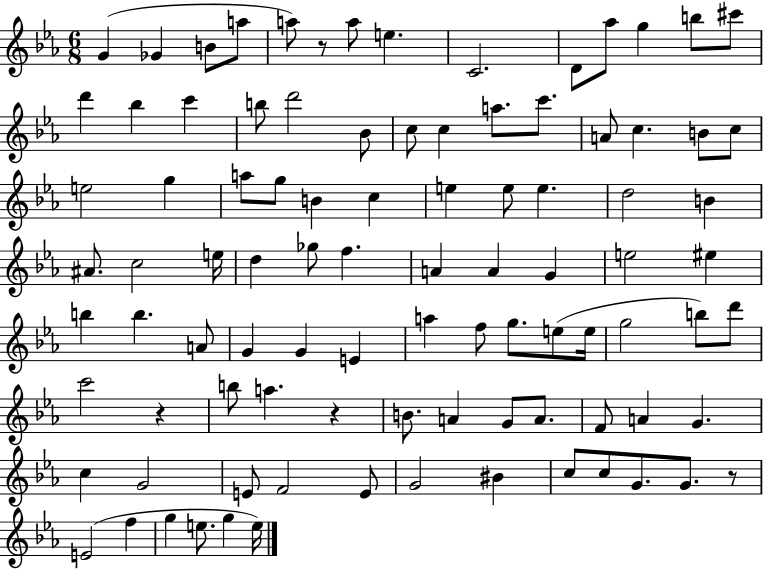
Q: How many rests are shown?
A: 4